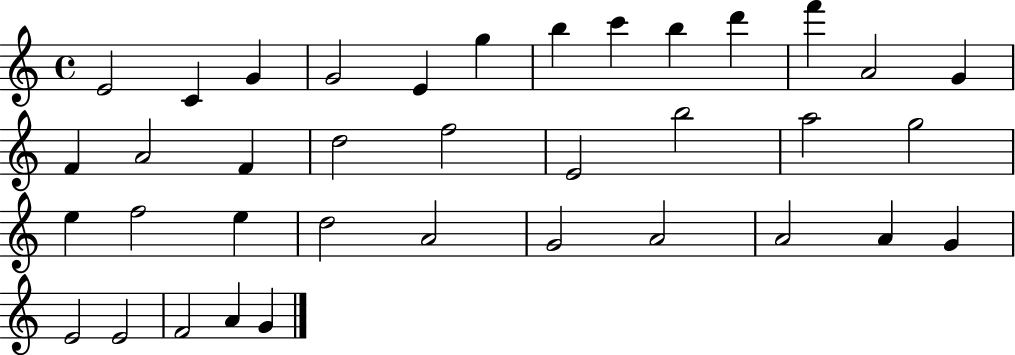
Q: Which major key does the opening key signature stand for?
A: C major